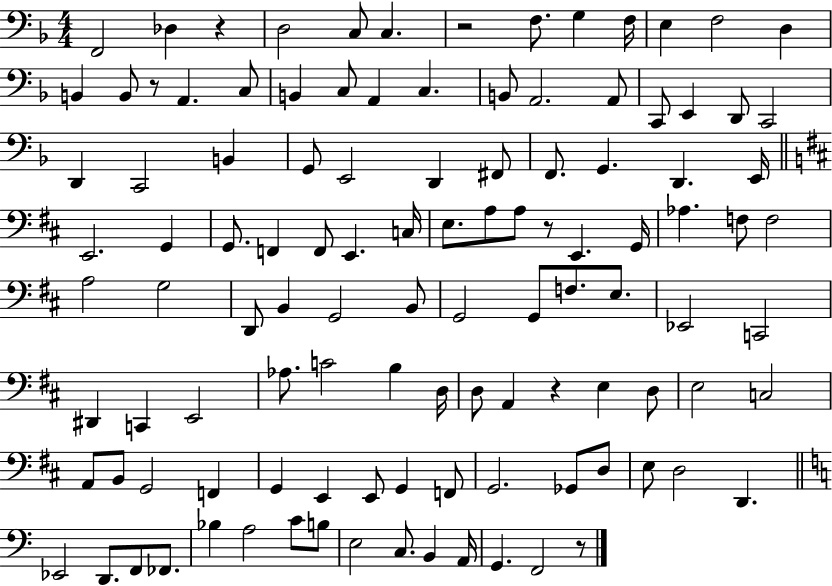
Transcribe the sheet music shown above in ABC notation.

X:1
T:
M:4/4
L:1/8
K:F clef=bass
F,,4 _D,2 z2 | D,4 C, C,3 | z4 F,3/2 G,2 F,/2 | E,2 F,4 D,2 |
=B,,2 =B,, z A,,3 C, | =B,,2 C, A,,2 C,3 | =B,, A,,6 A,, | C,, E,,2 D,, C,,4 |
D,,2 C,,4 =B,,2 | G,, E,,4 D,,2 ^F,, | F,,3/2 G,,3 D,,3 E,,/2 ||
K:D clef=bass
E,,6 G,,2 | G,,3/2 =F,,2 =F,, E,,3 =C,/2 | E,3/2 A, A, z E,,3 G,,/2 | _A,3 =F, =F,4 |
A,4 G,4 | D,, B,,2 G,,4 B,, | G,,4 G,, =F,3/2 E,3/2 | _E,,4 =C,,4 |
^D,,2 =C,,2 E,,4 | _A,3/2 =C4 B,2 D,/2 | D, A,,2 z2 E,2 D, | E,4 =C,4 |
A,, B,, G,,4 =F,,2 | G,,2 E,,2 E,, G,,2 =F,, | G,,6 _G,, D, | E, D,4 D,,3 ||
K:C clef=bass
_E,,4 D,,3/2 F,, _F,,3/2 | _B,2 A,4 C =B, | E,4 C,3/2 B,,2 A,,/2 | G,,3 F,,4 z |]